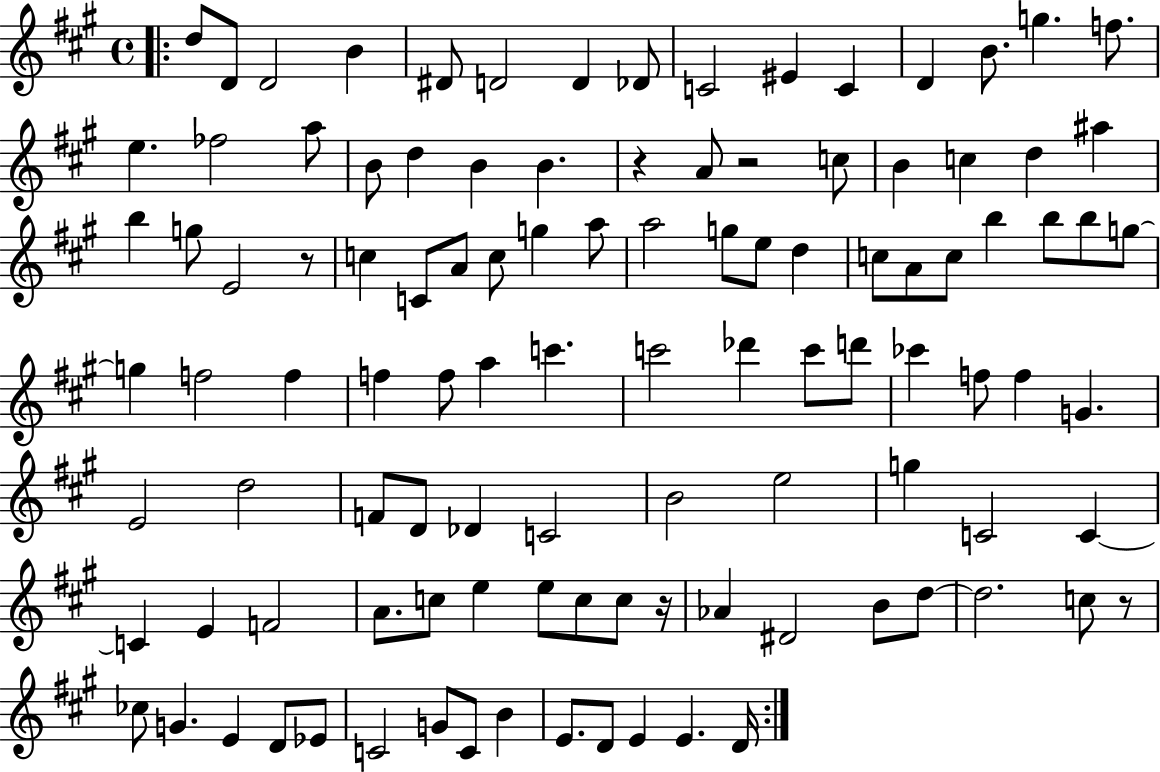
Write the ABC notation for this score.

X:1
T:
M:C
L:1/8
K:A
|: d D D4 B2 | ^D =D4 =D2 _D | =C4 ^E2 =C2 | D2 B3/2 =g3 =f3/2 |
e3 _f4 a | B d2 B2 B3 | z2 A z4 =c | B2 =c2 d2 ^a2 |
b2 =g E4 z | =c2 =C A =c =g2 a | a4 =g e d2 | =c A =c b2 b b =g- |
=g2 =f4 =f2 | =f2 =f a2 =c'3 | =c'4 _d'2 =c' =d' | _c'2 =f =f2 =G3 |
E4 d4 | =F D _D2 =C4 | B4 e4 | =g2 =C4 =C2- |
=C2 E2 =F4 | A3/2 =c e2 e =c =c z/2 | _A2 ^D4 B =d- | d6 =c z |
_c =G3 E2 D _E | =C4 =G =C B2 | E3/2 D E2 E3 D/2 :|